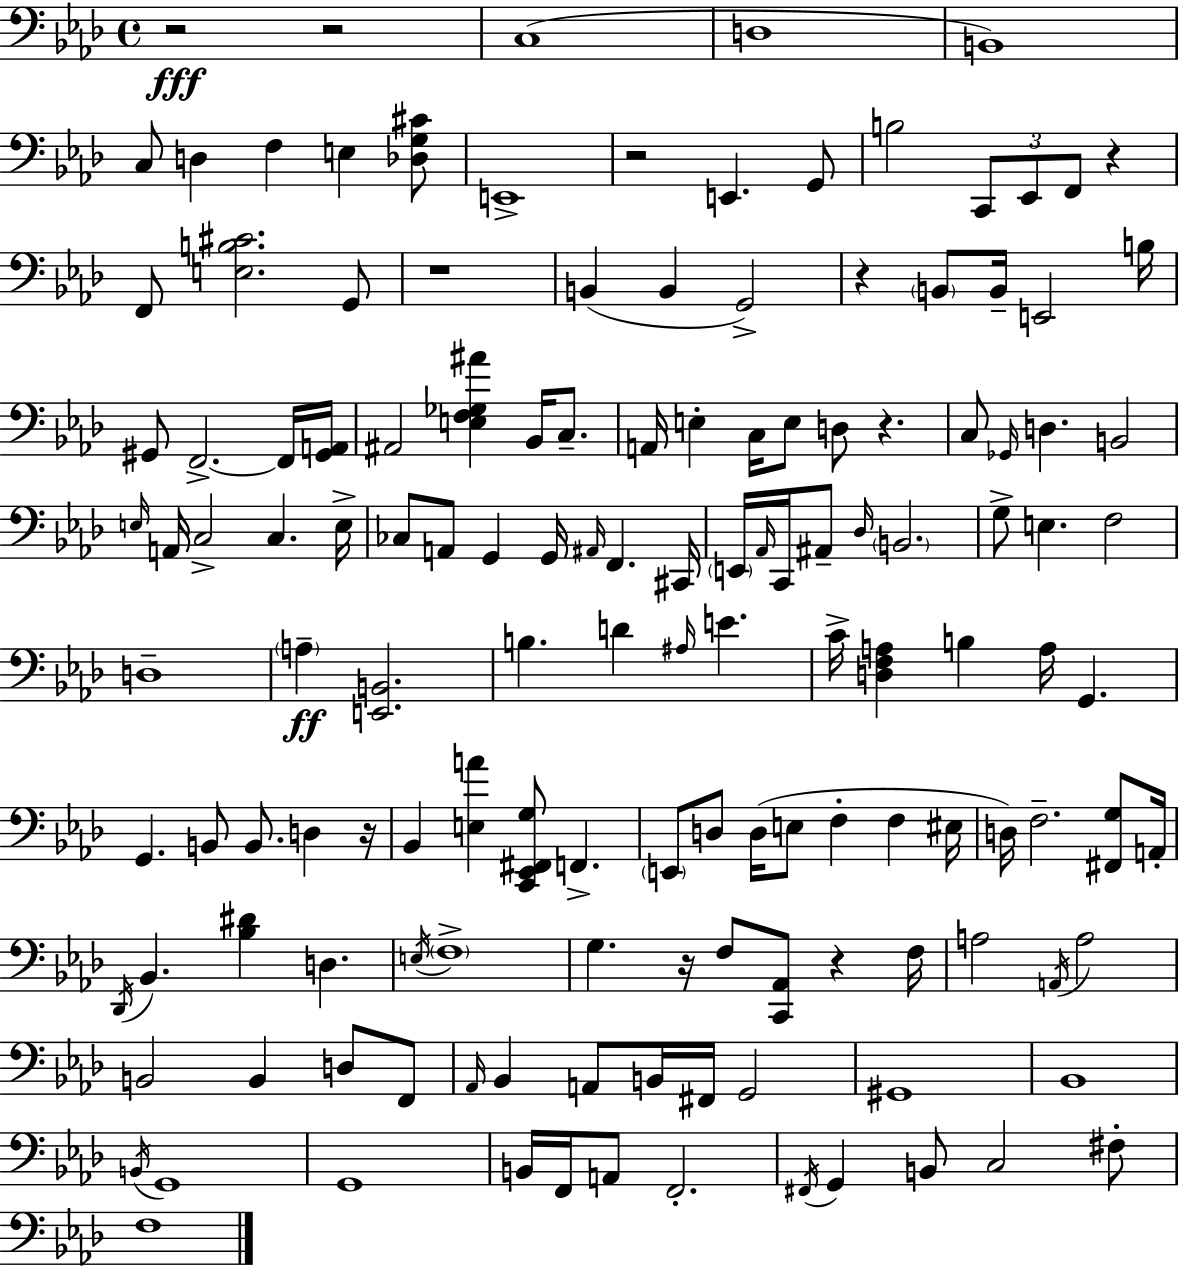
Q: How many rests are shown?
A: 10